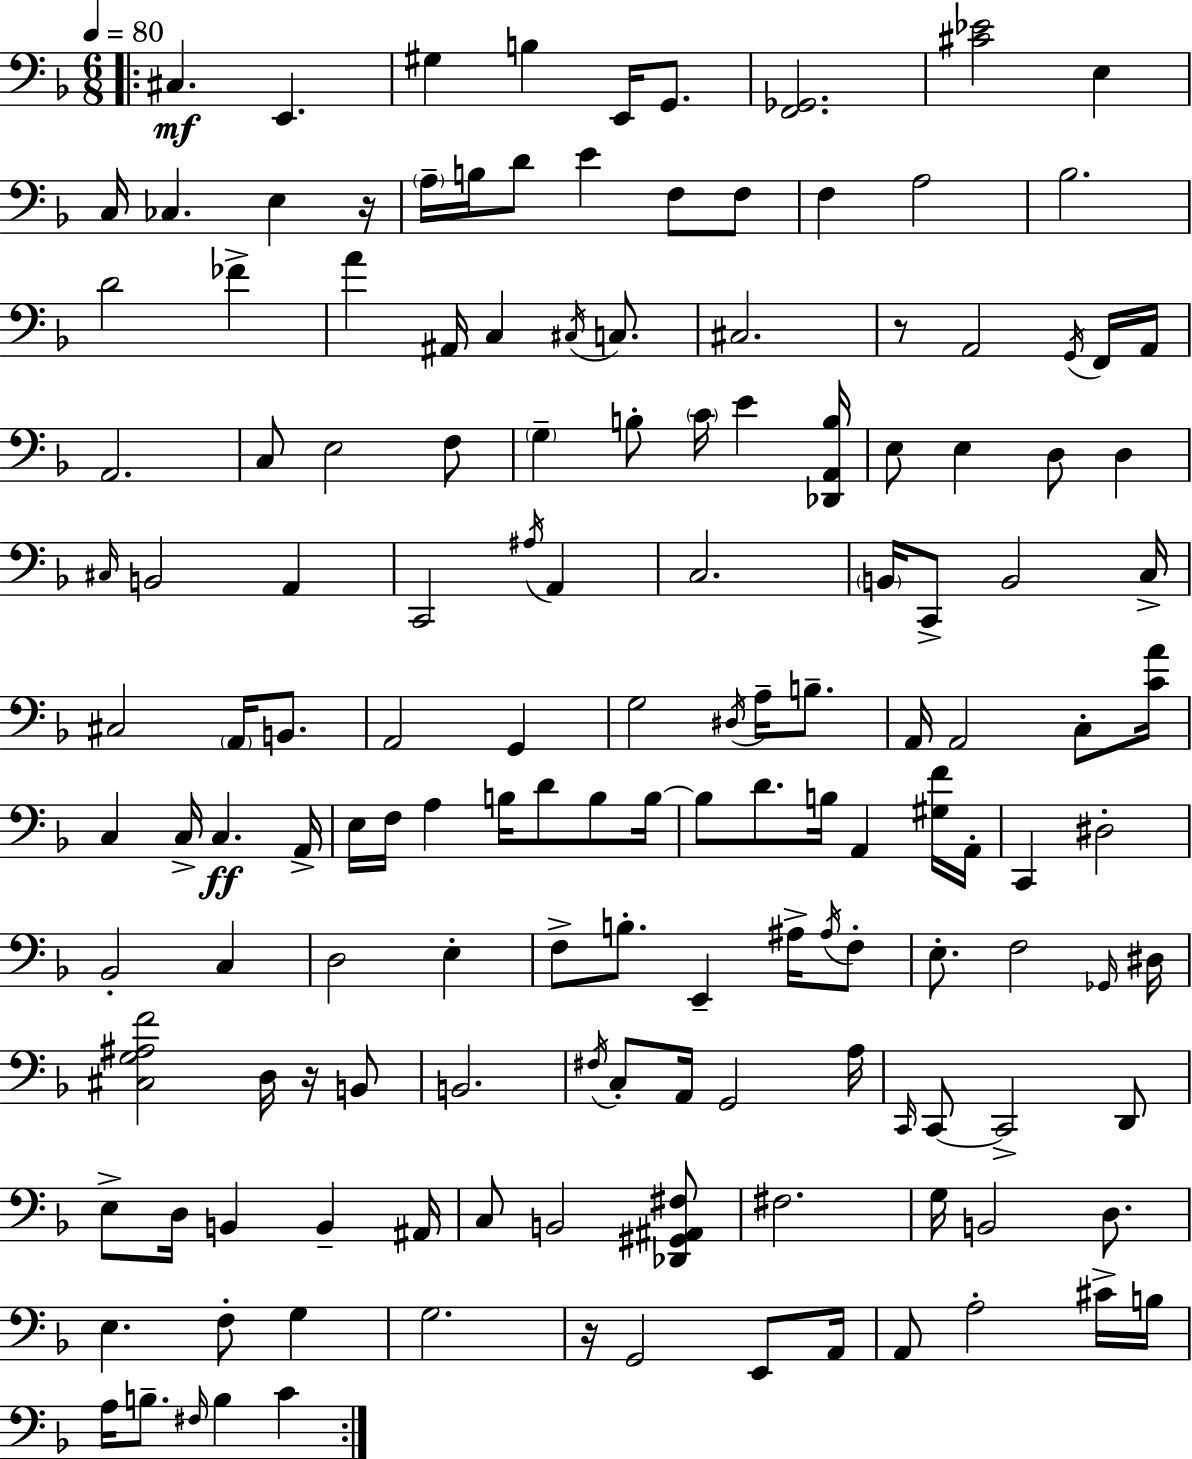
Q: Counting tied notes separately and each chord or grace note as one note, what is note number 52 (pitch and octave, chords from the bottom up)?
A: A2